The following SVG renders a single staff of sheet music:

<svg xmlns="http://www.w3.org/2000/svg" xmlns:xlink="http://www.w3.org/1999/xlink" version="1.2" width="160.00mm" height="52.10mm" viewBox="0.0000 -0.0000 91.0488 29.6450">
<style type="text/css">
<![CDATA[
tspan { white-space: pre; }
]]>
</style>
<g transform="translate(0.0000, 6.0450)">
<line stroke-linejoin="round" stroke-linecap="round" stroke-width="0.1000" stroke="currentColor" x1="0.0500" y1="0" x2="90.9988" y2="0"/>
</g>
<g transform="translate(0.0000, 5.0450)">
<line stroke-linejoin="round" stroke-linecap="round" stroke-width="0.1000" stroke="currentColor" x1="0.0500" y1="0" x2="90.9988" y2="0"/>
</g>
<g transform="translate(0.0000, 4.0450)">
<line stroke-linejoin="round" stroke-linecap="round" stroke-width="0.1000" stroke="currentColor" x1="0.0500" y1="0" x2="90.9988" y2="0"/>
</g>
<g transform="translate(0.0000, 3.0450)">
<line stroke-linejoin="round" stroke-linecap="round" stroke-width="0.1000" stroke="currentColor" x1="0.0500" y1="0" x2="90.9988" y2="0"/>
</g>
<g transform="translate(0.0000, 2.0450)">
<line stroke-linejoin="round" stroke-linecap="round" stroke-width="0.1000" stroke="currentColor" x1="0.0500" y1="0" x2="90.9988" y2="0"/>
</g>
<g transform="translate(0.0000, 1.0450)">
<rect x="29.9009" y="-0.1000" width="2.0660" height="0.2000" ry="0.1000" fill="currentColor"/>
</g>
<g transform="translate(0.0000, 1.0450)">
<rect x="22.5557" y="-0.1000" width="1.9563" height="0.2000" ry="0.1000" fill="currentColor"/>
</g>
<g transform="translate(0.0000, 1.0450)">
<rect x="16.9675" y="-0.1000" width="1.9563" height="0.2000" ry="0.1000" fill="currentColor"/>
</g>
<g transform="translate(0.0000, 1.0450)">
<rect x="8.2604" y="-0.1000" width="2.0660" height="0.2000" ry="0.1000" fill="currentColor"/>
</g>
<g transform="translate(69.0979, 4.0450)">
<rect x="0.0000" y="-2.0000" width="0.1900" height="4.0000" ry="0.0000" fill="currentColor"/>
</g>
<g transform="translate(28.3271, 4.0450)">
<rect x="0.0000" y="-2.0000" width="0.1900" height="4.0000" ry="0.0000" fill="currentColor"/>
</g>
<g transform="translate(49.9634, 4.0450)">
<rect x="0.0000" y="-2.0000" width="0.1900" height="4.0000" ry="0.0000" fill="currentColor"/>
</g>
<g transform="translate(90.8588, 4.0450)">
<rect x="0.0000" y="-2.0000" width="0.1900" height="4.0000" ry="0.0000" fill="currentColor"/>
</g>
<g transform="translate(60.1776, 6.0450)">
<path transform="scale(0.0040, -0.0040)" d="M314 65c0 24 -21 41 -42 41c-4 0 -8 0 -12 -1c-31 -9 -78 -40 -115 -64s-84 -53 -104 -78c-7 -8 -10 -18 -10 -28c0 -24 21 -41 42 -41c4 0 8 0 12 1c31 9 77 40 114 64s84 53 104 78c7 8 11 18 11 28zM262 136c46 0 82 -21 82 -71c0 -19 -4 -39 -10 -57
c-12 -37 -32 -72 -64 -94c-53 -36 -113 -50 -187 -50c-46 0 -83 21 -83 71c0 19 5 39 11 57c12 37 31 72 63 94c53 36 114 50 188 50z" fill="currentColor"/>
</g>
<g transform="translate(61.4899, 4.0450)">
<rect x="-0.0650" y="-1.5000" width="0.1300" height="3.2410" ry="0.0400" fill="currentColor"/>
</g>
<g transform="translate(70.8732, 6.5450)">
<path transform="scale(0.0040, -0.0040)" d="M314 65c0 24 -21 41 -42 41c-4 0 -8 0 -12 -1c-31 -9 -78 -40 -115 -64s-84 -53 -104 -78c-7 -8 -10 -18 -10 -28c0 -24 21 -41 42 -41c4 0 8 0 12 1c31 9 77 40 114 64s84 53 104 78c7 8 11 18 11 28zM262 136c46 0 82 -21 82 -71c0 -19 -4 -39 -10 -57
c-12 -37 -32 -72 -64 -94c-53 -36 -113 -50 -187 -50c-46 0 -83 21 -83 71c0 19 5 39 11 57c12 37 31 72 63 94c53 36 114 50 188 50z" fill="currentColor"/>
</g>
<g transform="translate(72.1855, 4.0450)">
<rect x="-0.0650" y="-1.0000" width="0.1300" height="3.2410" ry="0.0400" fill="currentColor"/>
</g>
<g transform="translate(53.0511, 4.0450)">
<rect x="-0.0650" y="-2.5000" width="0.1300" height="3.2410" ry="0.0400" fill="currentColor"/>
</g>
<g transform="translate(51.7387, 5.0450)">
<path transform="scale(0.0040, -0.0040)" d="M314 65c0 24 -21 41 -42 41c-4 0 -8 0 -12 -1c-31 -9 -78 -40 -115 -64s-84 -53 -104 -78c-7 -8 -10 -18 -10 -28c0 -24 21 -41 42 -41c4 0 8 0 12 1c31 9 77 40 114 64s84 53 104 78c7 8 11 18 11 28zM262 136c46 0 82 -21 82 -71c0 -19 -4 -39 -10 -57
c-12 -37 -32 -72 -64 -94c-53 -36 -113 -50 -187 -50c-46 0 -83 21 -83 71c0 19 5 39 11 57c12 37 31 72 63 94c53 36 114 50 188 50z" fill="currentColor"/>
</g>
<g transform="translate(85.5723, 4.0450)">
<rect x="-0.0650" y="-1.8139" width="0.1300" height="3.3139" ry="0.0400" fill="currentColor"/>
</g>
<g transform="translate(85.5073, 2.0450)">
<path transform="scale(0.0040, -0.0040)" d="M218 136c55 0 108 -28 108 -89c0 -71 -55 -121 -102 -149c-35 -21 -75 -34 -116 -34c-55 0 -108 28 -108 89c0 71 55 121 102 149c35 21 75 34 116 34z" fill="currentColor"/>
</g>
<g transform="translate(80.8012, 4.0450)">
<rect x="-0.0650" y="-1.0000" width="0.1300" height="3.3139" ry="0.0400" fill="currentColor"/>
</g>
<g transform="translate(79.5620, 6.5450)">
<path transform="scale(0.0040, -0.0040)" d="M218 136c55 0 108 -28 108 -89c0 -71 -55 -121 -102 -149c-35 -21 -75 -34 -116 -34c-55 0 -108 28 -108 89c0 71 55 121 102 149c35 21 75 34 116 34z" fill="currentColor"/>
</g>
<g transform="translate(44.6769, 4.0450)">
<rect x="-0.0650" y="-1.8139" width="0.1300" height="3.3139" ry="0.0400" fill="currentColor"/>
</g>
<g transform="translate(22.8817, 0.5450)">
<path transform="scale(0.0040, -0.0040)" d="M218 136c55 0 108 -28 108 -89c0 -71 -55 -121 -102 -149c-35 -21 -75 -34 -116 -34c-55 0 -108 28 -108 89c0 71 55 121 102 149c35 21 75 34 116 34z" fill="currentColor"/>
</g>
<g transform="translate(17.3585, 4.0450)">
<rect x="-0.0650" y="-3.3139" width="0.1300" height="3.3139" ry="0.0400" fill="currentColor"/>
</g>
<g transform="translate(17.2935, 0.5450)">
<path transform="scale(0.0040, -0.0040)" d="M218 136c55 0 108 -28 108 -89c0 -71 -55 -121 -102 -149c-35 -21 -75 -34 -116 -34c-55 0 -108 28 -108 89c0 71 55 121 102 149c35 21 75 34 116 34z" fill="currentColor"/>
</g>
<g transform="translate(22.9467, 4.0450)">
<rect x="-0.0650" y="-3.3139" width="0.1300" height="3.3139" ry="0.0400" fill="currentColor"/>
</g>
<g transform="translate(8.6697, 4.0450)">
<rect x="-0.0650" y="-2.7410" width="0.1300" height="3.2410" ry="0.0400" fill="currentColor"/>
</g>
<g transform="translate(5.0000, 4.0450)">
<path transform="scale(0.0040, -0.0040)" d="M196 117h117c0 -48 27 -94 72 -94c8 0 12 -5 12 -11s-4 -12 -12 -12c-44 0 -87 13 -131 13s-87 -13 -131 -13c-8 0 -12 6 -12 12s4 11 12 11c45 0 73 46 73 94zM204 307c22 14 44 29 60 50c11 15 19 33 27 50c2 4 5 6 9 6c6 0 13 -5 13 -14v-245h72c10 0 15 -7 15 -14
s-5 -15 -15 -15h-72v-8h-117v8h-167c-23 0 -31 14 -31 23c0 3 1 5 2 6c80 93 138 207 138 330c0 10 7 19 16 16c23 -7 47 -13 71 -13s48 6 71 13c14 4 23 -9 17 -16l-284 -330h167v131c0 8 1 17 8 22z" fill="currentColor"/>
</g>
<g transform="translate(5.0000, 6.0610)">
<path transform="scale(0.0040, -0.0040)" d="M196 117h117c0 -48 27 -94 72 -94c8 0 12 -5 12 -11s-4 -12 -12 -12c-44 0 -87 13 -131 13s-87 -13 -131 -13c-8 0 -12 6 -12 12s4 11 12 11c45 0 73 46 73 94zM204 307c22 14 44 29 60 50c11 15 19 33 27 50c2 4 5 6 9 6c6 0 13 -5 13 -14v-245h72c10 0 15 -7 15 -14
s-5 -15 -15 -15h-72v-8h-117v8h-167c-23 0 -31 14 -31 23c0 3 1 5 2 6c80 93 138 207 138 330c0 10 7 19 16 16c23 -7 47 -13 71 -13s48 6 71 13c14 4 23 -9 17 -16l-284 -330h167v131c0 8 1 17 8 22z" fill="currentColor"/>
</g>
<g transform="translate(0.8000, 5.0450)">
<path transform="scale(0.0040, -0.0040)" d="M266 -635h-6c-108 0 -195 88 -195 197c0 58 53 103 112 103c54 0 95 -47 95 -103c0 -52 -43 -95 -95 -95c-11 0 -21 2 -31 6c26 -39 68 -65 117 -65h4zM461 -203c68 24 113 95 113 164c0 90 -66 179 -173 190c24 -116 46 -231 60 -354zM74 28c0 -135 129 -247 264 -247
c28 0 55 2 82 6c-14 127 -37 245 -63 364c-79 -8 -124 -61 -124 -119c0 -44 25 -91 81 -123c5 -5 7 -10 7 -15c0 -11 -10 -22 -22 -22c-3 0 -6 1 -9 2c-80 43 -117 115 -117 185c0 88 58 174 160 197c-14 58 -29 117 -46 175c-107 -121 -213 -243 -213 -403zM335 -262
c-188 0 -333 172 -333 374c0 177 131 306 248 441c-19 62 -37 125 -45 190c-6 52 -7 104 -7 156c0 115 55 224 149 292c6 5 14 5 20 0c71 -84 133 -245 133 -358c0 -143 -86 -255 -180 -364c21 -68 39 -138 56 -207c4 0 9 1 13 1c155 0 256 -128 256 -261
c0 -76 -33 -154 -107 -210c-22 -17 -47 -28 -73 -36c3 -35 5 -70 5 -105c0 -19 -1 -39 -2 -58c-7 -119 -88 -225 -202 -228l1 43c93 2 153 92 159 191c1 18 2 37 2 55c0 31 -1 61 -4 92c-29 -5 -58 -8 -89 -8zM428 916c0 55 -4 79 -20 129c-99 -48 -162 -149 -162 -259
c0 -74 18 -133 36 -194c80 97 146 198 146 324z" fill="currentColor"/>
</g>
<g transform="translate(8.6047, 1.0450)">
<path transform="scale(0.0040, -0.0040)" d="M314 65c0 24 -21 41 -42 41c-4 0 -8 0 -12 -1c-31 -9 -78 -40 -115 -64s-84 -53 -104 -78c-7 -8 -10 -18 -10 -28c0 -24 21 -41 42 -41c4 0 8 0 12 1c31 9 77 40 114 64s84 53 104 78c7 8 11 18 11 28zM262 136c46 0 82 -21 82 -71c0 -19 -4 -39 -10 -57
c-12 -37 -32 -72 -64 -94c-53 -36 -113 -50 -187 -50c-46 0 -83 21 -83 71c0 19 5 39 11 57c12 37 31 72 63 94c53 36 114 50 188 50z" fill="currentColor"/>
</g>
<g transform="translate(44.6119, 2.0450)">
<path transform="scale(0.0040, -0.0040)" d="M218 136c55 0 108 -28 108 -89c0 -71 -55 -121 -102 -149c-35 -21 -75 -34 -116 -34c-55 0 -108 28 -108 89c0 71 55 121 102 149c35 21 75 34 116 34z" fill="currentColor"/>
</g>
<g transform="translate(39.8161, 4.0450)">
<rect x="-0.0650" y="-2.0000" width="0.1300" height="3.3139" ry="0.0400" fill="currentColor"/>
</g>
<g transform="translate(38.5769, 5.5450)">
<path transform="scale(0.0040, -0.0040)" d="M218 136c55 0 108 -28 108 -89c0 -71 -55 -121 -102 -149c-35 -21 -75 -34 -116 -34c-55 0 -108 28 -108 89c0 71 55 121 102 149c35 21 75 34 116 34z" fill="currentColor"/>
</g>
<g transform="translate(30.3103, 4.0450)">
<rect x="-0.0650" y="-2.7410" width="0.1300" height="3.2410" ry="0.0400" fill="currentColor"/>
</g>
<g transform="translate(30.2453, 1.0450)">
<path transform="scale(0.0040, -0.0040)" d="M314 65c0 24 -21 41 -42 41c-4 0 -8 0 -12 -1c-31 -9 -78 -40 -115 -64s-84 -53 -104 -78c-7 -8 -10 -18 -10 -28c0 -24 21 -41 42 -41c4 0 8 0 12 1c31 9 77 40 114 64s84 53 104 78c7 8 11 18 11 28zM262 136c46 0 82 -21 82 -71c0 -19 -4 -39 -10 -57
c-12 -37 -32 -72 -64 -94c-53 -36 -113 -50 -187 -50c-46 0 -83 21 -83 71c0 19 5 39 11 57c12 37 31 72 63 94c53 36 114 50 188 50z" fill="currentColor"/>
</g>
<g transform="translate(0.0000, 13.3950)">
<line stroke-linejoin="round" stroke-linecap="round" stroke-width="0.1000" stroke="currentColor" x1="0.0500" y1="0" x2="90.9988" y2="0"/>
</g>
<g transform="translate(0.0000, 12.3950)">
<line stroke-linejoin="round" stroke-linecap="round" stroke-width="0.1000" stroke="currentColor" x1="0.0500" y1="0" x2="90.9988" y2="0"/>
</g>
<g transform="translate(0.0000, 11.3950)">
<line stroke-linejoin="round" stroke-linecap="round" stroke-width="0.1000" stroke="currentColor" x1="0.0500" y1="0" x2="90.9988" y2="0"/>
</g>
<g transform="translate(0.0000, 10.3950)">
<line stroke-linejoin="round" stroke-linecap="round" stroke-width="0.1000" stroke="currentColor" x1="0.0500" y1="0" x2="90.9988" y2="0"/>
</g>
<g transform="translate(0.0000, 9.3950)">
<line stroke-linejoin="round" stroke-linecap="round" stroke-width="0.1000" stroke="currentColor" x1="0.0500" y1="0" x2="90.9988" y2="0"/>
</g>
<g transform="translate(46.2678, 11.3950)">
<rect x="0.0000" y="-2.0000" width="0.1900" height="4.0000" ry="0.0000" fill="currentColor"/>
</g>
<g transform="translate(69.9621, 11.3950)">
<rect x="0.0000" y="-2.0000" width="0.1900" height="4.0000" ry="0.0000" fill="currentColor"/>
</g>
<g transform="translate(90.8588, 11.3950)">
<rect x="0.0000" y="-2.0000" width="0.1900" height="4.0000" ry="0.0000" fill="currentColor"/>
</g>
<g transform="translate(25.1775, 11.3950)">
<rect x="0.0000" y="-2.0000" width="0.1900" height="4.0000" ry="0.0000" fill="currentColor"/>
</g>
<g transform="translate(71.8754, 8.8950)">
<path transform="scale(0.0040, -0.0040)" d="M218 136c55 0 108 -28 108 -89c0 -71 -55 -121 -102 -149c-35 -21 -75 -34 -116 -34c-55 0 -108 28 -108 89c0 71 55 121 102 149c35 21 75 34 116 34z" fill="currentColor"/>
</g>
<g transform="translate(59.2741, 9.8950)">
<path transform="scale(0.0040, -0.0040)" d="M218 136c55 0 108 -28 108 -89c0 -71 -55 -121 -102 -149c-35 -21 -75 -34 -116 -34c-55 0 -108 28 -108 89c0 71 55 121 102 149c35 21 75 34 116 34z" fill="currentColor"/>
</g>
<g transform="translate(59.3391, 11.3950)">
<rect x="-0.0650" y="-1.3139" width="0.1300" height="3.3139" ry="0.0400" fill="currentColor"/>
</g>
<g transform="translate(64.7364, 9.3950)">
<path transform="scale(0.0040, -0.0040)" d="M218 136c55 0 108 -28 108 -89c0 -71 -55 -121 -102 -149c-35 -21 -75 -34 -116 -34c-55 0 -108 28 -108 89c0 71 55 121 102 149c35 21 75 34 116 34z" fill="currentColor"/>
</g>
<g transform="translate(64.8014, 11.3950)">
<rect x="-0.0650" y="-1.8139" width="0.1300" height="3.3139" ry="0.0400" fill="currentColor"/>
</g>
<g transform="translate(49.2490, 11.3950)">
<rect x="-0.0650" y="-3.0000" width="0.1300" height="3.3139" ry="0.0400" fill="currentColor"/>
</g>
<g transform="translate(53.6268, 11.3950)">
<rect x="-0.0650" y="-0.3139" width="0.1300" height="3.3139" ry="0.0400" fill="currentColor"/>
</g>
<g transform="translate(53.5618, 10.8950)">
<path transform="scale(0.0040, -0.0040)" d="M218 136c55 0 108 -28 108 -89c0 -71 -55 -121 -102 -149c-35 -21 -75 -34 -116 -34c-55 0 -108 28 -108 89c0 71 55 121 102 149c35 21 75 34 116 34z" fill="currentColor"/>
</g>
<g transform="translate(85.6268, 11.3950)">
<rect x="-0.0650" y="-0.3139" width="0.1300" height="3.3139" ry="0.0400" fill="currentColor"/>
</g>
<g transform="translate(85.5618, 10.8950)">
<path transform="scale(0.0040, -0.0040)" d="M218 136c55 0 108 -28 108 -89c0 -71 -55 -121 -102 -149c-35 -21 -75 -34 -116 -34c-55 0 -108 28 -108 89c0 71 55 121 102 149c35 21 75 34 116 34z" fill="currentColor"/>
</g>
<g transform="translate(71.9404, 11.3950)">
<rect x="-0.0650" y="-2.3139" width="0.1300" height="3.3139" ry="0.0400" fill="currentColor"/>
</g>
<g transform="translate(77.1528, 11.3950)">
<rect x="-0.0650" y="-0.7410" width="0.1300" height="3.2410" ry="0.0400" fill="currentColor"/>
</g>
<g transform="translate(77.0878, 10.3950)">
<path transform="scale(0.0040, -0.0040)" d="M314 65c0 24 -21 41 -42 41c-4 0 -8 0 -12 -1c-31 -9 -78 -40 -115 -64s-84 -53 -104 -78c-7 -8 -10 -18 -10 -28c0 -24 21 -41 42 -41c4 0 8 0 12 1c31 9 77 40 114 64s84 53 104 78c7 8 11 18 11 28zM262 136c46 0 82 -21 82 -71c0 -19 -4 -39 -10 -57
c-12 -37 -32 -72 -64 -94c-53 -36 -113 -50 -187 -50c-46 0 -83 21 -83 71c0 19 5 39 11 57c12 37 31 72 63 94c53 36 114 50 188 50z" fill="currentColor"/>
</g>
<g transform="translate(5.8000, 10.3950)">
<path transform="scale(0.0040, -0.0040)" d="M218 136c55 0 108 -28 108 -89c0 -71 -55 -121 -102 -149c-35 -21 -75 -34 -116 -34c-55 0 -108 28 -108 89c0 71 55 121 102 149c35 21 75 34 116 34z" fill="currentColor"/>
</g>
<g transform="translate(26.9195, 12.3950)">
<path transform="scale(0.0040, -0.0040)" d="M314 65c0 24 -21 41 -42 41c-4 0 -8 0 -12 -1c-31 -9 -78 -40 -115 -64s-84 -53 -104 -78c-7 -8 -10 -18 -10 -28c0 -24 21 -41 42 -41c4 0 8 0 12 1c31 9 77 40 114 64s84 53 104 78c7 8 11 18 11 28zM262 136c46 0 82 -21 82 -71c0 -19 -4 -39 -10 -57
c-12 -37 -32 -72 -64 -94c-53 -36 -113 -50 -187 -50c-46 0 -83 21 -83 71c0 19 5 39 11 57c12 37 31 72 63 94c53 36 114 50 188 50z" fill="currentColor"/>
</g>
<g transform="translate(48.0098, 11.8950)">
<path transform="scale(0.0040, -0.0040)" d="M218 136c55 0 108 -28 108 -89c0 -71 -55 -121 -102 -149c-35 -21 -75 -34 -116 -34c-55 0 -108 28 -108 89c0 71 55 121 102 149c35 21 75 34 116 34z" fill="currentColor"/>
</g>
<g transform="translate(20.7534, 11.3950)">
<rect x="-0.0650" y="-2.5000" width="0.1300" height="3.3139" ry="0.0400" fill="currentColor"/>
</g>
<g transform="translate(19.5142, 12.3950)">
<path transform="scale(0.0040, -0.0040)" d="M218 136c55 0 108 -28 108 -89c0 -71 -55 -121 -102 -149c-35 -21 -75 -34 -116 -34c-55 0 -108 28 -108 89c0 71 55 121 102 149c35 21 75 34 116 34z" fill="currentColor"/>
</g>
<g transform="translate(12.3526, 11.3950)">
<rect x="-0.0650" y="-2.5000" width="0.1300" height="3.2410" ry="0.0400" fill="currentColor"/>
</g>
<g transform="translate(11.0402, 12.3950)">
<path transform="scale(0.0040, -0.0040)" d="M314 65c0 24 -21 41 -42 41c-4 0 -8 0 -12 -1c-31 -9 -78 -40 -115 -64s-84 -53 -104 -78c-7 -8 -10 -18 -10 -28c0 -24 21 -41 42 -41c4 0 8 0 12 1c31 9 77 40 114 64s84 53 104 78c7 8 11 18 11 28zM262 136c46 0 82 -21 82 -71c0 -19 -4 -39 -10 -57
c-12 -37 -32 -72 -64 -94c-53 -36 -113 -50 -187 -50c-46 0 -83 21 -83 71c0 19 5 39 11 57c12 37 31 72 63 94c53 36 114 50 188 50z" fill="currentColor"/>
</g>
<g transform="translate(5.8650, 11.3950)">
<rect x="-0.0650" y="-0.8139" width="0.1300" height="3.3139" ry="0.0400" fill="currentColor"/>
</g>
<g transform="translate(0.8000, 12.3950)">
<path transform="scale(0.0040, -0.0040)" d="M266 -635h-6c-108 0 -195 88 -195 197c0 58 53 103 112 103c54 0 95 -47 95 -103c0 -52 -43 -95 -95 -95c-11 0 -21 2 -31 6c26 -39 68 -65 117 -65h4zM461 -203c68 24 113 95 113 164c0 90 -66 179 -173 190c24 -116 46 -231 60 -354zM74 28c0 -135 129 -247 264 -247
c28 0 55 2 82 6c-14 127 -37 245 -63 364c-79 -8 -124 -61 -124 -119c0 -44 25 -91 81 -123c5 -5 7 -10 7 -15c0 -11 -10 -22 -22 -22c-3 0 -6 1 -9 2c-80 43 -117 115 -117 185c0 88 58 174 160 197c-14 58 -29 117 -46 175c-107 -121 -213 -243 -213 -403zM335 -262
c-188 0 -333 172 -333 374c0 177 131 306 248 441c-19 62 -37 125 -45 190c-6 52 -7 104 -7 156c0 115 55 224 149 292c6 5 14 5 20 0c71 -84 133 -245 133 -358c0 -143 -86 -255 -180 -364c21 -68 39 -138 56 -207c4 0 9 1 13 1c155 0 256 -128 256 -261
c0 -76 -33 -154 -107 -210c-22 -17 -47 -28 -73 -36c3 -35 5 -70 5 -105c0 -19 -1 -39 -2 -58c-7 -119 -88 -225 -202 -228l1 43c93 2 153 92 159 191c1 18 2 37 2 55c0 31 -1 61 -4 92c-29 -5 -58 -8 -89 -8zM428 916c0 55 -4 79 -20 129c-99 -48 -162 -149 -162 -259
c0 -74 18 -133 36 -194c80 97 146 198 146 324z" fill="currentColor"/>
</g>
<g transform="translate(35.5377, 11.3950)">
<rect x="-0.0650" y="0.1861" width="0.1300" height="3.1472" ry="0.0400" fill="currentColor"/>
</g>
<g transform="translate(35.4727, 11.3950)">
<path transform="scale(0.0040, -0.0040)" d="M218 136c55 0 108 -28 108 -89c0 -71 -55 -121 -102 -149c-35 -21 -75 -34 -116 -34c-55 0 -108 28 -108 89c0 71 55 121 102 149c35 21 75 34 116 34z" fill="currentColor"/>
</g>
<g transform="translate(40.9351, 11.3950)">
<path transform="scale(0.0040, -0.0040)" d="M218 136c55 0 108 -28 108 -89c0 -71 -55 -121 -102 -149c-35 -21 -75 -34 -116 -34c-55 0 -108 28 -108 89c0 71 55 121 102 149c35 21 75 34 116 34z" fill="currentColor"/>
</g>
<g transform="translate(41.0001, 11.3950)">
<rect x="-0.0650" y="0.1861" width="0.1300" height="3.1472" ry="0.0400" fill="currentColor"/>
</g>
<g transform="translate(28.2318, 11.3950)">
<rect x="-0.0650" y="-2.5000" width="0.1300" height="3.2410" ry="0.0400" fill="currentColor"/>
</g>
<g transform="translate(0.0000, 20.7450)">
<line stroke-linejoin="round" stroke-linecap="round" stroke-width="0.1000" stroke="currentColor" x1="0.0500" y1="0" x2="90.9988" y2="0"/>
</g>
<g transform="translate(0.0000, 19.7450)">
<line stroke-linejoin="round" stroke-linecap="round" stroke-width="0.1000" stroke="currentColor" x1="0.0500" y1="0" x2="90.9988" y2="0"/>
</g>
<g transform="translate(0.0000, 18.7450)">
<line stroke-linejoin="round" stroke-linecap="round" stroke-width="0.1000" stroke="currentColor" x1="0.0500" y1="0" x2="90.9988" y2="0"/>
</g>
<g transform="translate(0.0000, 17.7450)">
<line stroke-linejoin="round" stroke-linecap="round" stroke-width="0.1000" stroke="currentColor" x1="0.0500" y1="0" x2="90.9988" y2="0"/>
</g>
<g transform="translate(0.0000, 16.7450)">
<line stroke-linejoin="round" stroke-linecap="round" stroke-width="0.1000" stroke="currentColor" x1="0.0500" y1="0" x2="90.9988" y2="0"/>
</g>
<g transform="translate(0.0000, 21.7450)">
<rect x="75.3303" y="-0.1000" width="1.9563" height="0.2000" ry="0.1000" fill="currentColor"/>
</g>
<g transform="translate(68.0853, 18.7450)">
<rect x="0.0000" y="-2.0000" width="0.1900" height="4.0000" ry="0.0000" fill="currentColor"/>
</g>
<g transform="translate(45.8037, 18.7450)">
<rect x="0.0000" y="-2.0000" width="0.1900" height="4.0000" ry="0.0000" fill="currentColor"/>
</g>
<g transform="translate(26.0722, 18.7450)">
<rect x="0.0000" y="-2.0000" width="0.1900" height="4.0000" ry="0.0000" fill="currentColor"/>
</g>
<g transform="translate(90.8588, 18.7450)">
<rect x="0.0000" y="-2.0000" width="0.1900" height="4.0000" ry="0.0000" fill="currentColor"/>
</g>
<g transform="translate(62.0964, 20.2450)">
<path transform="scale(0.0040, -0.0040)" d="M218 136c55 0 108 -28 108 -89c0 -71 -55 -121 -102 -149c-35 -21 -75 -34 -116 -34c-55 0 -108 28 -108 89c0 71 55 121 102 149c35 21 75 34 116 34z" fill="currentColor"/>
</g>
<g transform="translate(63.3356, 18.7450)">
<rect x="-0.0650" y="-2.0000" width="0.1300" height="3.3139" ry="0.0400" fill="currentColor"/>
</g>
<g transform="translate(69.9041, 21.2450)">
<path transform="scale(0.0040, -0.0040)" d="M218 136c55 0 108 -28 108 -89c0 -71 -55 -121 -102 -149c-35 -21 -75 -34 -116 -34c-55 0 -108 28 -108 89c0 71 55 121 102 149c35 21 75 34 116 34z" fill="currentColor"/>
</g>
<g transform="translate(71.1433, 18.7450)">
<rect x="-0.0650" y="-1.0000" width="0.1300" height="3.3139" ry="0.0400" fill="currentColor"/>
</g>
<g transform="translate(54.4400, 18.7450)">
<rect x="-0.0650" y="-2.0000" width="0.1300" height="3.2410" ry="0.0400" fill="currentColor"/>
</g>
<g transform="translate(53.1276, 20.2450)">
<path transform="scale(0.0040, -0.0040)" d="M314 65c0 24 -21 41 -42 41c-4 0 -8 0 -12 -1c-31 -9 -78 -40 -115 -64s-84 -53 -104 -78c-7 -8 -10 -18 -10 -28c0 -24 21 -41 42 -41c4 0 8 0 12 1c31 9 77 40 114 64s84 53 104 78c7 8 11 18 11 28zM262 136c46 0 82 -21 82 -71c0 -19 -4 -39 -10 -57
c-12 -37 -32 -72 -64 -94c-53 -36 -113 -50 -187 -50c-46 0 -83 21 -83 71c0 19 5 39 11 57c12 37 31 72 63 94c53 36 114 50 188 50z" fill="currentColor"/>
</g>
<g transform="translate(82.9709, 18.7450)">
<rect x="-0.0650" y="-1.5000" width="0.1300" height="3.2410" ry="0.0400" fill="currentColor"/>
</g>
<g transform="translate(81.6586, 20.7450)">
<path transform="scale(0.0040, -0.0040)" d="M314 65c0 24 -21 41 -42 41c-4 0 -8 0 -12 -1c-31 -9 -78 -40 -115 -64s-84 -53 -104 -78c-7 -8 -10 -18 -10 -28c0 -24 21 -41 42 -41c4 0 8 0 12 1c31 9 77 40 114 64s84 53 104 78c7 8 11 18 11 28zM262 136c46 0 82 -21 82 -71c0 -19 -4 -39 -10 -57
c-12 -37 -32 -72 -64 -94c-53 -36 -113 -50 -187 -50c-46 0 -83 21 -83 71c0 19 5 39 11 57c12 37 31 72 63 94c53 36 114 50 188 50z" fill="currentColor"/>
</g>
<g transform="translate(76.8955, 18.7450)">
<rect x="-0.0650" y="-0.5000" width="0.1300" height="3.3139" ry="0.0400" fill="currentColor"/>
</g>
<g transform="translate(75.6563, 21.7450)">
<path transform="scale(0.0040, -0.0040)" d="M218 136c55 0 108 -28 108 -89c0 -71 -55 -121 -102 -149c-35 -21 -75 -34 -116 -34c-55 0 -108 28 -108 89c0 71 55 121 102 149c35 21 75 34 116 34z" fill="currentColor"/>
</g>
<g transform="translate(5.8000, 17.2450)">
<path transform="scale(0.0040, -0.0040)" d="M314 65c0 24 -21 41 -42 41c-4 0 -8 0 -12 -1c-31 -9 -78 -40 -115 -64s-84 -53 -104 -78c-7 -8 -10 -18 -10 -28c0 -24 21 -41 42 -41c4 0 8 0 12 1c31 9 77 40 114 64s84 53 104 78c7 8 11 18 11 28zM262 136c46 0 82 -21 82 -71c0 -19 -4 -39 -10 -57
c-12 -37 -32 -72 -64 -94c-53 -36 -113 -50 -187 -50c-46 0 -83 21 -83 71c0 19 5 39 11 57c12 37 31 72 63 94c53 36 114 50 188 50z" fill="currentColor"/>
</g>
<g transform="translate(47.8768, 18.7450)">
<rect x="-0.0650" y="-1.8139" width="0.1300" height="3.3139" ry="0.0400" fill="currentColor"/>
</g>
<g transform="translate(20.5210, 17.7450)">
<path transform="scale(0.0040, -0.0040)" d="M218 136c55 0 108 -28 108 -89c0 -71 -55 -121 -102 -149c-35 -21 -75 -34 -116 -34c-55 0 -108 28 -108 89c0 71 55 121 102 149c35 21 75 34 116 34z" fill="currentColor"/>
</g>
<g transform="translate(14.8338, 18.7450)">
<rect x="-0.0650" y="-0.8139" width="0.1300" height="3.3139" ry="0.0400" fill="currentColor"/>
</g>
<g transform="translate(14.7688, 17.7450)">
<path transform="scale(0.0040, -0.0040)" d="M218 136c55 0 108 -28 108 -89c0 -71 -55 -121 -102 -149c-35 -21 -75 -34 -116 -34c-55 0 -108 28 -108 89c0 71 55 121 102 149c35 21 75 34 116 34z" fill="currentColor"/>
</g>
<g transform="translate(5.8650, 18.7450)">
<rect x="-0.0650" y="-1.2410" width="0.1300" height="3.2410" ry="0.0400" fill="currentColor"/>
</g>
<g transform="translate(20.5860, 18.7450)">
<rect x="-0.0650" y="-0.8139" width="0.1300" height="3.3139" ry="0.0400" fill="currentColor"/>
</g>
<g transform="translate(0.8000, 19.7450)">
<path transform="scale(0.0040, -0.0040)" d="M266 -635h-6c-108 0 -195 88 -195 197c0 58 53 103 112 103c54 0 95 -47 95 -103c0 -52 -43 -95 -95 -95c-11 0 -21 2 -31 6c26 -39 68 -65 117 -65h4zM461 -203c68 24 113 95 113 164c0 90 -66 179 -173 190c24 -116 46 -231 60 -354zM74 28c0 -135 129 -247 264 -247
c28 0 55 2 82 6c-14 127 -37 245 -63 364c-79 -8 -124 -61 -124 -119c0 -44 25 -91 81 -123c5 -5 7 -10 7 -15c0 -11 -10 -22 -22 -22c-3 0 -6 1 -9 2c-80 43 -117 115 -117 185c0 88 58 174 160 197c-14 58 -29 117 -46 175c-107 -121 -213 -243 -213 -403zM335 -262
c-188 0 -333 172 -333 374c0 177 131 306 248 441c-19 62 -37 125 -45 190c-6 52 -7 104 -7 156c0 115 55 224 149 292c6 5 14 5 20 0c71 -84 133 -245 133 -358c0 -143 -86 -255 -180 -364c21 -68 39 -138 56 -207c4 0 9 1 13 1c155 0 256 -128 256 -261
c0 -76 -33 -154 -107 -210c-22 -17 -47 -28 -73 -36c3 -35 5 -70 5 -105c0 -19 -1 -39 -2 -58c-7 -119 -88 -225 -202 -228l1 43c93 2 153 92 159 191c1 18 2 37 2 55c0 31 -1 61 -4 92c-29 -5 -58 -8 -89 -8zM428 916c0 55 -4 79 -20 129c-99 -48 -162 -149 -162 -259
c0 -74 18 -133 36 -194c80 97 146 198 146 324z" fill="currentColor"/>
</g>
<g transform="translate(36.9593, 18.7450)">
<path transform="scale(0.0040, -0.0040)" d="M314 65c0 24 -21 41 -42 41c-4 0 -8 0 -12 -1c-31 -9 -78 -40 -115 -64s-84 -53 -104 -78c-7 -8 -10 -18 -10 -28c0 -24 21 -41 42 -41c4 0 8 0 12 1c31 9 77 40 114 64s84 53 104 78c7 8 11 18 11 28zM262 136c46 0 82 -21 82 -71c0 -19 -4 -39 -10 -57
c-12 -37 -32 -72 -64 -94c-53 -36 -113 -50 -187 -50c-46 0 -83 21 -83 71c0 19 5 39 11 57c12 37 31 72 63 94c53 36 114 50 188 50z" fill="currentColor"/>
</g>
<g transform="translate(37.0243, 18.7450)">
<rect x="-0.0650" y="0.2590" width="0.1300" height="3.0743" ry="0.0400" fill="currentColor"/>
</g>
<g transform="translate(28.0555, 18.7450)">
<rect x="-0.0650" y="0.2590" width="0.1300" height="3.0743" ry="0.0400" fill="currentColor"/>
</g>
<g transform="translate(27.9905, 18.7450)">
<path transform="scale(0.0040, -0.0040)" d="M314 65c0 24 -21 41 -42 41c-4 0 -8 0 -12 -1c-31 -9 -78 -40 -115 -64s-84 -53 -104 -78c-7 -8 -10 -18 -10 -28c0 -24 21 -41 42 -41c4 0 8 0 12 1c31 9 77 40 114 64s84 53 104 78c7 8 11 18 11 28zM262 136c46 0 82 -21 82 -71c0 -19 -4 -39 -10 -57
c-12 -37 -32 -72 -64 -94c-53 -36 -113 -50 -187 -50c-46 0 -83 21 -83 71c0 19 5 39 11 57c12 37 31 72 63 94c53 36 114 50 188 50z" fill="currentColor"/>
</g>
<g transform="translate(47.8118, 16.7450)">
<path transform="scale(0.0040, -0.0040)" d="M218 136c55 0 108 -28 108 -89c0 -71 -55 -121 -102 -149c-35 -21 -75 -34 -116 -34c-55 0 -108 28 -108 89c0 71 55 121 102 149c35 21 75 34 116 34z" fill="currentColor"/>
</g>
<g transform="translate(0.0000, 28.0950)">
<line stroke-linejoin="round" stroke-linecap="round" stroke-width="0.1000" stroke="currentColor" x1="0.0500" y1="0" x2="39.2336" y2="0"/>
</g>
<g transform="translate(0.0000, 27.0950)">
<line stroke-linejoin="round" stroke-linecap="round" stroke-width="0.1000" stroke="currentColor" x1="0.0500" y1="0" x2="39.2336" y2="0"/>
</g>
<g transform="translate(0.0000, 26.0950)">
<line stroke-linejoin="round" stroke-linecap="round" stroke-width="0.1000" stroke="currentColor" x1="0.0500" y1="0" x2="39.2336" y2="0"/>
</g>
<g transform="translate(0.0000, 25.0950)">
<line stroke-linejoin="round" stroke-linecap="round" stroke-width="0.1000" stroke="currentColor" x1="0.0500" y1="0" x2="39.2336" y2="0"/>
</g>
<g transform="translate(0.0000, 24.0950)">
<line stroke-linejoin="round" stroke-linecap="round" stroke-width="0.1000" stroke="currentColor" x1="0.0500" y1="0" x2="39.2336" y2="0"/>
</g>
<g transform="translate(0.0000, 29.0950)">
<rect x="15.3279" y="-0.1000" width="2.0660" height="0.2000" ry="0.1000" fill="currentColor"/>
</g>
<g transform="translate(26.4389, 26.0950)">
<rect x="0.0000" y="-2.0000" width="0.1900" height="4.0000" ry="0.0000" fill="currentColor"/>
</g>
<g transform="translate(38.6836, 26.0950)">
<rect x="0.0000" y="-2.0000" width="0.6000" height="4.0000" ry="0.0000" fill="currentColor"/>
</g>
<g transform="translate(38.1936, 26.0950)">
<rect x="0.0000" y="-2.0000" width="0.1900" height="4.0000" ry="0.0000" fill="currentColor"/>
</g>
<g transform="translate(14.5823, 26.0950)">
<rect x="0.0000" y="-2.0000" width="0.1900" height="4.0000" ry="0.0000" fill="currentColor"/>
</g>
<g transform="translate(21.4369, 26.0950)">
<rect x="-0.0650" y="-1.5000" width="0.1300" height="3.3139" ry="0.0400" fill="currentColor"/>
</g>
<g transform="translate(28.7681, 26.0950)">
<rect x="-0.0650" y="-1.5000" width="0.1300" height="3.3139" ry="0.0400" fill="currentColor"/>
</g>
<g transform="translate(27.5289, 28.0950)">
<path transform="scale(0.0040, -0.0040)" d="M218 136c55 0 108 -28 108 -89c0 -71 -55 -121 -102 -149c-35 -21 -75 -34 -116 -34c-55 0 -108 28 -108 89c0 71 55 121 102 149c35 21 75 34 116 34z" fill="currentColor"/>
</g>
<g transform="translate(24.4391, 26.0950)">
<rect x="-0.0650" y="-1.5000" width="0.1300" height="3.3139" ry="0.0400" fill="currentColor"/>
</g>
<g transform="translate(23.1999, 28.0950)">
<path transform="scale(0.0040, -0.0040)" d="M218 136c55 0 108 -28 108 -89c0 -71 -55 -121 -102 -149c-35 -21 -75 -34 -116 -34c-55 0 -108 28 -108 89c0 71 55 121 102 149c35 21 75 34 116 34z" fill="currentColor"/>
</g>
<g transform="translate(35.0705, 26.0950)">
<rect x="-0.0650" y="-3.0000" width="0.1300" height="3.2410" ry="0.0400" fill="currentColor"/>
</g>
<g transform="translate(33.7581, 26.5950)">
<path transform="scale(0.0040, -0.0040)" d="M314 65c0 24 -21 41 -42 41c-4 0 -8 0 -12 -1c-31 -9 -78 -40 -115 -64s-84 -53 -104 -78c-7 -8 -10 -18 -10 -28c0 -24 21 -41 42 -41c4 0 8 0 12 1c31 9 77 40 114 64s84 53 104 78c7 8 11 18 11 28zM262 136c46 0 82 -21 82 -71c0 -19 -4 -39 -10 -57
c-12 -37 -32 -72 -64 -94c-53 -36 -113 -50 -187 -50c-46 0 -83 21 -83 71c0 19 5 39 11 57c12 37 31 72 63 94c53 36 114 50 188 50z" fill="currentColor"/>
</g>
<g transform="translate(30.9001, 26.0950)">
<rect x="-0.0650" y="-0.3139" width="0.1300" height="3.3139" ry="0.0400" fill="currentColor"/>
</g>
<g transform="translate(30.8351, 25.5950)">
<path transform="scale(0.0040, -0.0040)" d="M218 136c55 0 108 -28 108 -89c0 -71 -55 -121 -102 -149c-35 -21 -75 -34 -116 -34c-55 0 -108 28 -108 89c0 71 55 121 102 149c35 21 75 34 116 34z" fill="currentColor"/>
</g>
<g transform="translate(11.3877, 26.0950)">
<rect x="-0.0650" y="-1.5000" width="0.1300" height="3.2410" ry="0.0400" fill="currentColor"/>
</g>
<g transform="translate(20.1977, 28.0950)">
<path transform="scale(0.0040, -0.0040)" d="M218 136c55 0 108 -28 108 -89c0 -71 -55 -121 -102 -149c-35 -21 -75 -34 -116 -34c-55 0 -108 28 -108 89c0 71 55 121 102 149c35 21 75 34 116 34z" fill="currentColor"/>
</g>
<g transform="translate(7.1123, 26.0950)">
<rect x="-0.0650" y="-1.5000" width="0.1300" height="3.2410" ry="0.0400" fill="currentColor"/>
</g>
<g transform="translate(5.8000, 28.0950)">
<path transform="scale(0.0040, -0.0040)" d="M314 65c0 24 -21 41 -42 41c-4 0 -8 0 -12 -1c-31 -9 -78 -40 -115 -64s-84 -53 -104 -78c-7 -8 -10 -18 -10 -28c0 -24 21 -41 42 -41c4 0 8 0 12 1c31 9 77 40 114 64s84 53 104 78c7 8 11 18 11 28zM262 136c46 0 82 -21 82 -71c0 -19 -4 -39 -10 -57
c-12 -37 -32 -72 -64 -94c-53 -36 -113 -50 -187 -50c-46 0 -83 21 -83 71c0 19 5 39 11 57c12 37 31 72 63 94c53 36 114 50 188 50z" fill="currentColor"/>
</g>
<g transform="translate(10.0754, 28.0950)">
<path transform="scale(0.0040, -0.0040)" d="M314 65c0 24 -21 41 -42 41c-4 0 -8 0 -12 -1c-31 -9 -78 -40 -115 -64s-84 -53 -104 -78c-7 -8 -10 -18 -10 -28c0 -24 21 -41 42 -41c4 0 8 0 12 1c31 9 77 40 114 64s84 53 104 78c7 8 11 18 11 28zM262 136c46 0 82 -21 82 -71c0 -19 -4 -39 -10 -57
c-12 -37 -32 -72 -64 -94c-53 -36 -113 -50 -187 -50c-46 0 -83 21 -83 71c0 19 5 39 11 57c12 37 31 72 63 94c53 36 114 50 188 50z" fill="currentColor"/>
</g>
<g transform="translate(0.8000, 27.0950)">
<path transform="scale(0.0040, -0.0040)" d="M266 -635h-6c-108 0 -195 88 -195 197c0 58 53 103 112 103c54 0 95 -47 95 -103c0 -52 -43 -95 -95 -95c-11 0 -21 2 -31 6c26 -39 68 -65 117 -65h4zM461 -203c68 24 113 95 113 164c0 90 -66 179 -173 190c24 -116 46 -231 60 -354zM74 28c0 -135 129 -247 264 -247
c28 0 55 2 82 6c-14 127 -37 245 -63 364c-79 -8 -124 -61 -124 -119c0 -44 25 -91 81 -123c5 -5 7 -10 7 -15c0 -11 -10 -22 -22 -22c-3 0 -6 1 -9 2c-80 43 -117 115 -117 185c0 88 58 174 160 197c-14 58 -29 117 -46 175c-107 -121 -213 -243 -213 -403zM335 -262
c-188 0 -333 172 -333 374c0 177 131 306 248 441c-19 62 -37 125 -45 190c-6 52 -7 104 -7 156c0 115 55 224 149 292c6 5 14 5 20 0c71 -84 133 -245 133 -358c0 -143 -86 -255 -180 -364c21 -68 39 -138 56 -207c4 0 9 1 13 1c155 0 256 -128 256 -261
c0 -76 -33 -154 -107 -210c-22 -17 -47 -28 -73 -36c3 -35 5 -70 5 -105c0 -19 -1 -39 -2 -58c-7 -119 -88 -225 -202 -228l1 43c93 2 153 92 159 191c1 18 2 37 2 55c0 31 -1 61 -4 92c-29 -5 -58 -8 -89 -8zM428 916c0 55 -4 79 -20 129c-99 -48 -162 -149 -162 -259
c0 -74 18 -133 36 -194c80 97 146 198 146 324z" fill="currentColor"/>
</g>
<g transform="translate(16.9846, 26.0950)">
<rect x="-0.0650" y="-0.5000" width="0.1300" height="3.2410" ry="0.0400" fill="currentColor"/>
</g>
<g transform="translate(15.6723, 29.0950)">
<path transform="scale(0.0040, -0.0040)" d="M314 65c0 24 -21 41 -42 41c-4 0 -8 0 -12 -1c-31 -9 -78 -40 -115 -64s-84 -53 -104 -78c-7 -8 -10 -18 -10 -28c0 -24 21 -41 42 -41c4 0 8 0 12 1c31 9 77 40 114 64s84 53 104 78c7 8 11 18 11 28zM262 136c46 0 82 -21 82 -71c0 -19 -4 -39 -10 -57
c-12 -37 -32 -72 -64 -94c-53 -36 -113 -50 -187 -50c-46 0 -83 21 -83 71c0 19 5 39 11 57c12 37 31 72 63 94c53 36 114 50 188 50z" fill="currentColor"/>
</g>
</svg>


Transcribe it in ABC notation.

X:1
T:
M:4/4
L:1/8
K:C
a4 b2 b2 | a4 F2 f2 | G4 E4 | D4 D2 f2 |
d2 G4 G2 | G4 B2 B2 | A2 c2 e2 f2 | g2 d4 c2 |
e4 d2 d2 | B4 B4 | f2 F4 F2 | D2 C2 E4 |
E4 E4 | C4 E2 E2 | E2 c2 A4 |]